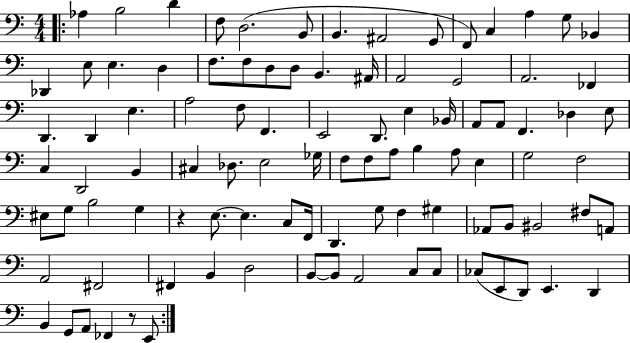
X:1
T:
M:4/4
L:1/8
K:C clef=bass
|: _A,2 B,4 D2 | F, (D,6 B,, | B,,3 ^A,,4 G,, | F,,) C,2 A,2 G, _B,,2 |
_D,,2 E, E,3 =D,2 | F,3/2 F, D, D, B,,3 ^A,,/2 | A,,4 G,,4 | A,,6 _F,,2 |
D,,3 D,,2 E,3 | A,4 F, F,,3 | E,,4 D,,3/2 E,2 _B,,/2 | A,, A,, F,,3 _D,2 E, |
C,2 D,,4 B,,2 | ^C,2 _D,3/2 E,4 _G,/2 | F, F, A, B,2 A, E,2 | G,4 F,4 |
^E, G, B,4 G,2 | z2 E,3/2- E,3 C, F,,/2 | D,,3 G, F,2 ^G,2 | _A,, B,, ^B,,4 ^F, =A,, |
A,,4 ^F,,4 | ^F,,2 B,,2 D,4 | B,,- B,, A,,4 C, C, | (_C, E,, D,,) E,,3 D,,2 |
B,,2 G,, A,, _F,,2 z E,, :|